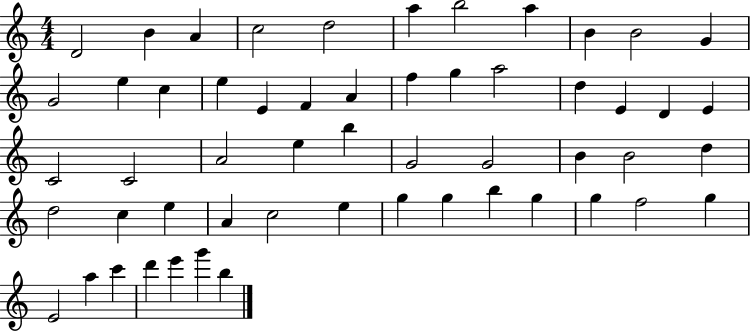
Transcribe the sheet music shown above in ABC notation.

X:1
T:
M:4/4
L:1/8
K:C
D4 B2 A2 | c4 d4 | a2 b4 a2 | B2 B4 G2 |
G4 e2 c2 | e2 E2 F2 A2 | f2 g2 a4 | d2 E2 D2 E2 |
C4 C4 | A4 e2 b2 | G4 G4 | B2 B4 d2 |
d4 c2 e2 | A2 c4 e2 | g2 g2 b2 g2 | g2 f4 g2 |
E4 a2 c'2 | d'2 e'2 g'2 b2 |]